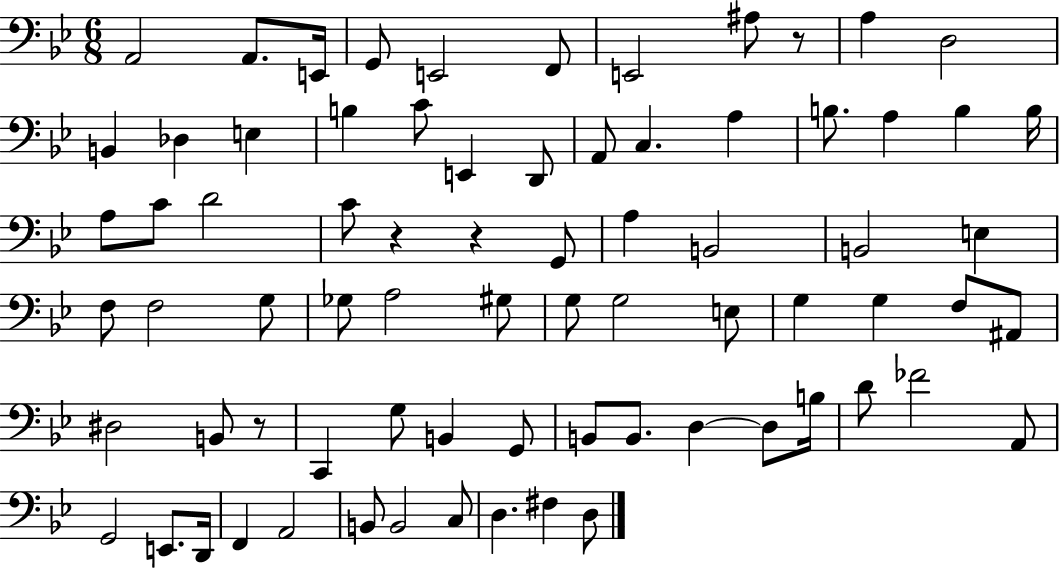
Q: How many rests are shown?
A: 4